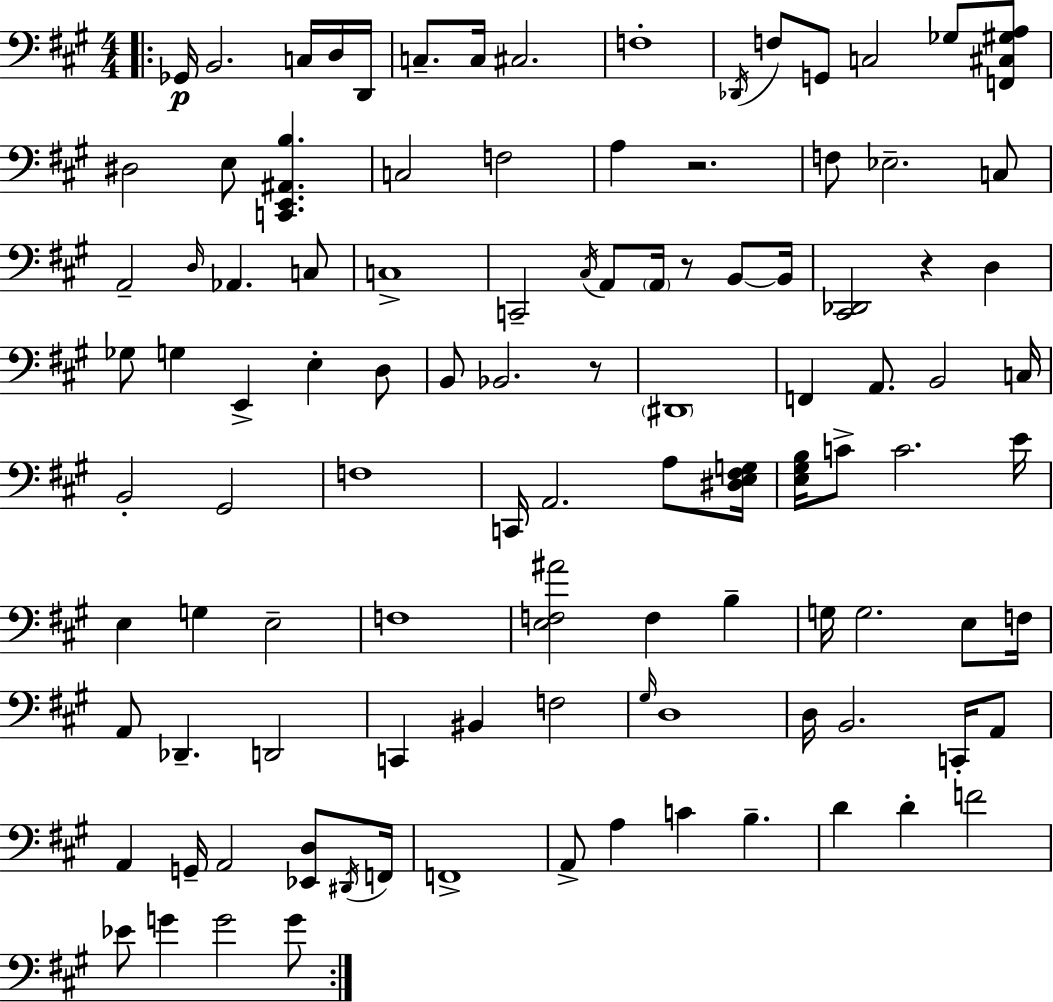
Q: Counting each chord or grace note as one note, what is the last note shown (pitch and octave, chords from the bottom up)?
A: G4